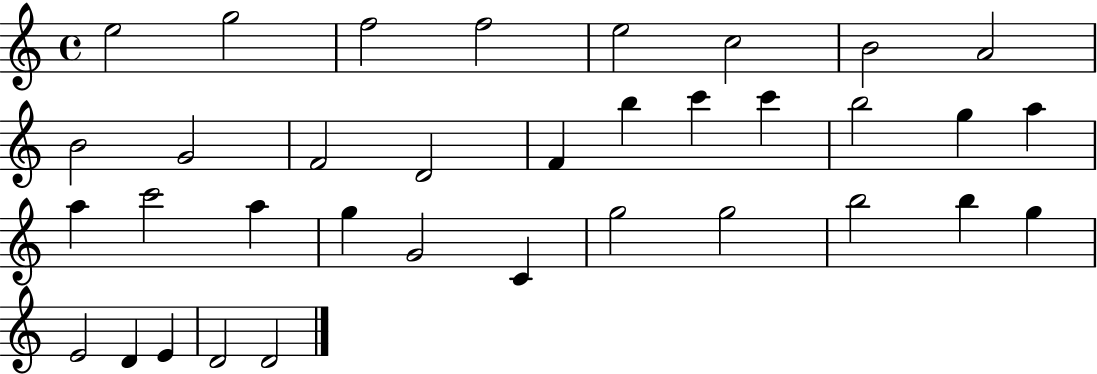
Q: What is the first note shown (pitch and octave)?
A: E5